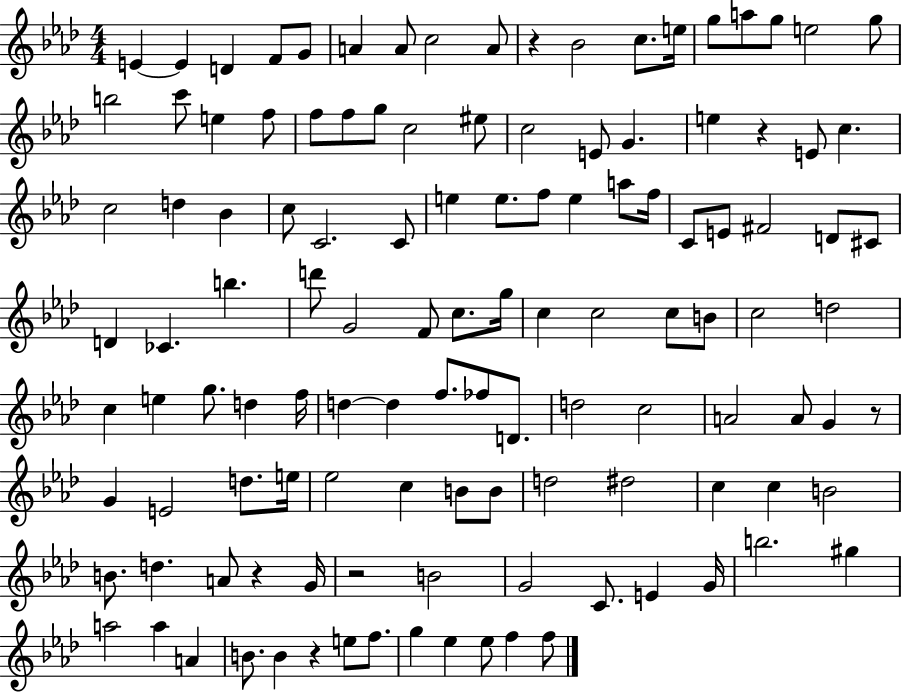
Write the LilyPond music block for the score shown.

{
  \clef treble
  \numericTimeSignature
  \time 4/4
  \key aes \major
  e'4~ e'4 d'4 f'8 g'8 | a'4 a'8 c''2 a'8 | r4 bes'2 c''8. e''16 | g''8 a''8 g''8 e''2 g''8 | \break b''2 c'''8 e''4 f''8 | f''8 f''8 g''8 c''2 eis''8 | c''2 e'8 g'4. | e''4 r4 e'8 c''4. | \break c''2 d''4 bes'4 | c''8 c'2. c'8 | e''4 e''8. f''8 e''4 a''8 f''16 | c'8 e'8 fis'2 d'8 cis'8 | \break d'4 ces'4. b''4. | d'''8 g'2 f'8 c''8. g''16 | c''4 c''2 c''8 b'8 | c''2 d''2 | \break c''4 e''4 g''8. d''4 f''16 | d''4~ d''4 f''8. fes''8 d'8. | d''2 c''2 | a'2 a'8 g'4 r8 | \break g'4 e'2 d''8. e''16 | ees''2 c''4 b'8 b'8 | d''2 dis''2 | c''4 c''4 b'2 | \break b'8. d''4. a'8 r4 g'16 | r2 b'2 | g'2 c'8. e'4 g'16 | b''2. gis''4 | \break a''2 a''4 a'4 | b'8. b'4 r4 e''8 f''8. | g''4 ees''4 ees''8 f''4 f''8 | \bar "|."
}